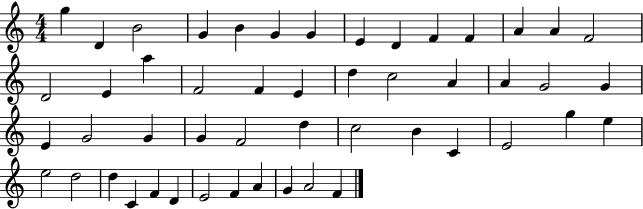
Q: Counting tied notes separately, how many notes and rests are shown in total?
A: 50